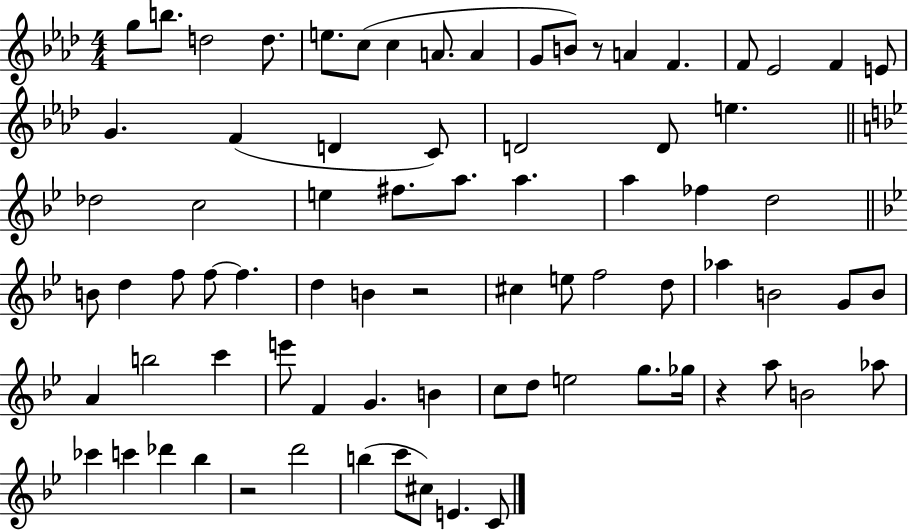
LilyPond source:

{
  \clef treble
  \numericTimeSignature
  \time 4/4
  \key aes \major
  g''8 b''8. d''2 d''8. | e''8. c''8( c''4 a'8. a'4 | g'8 b'8) r8 a'4 f'4. | f'8 ees'2 f'4 e'8 | \break g'4. f'4( d'4 c'8) | d'2 d'8 e''4. | \bar "||" \break \key bes \major des''2 c''2 | e''4 fis''8. a''8. a''4. | a''4 fes''4 d''2 | \bar "||" \break \key bes \major b'8 d''4 f''8 f''8~ f''4. | d''4 b'4 r2 | cis''4 e''8 f''2 d''8 | aes''4 b'2 g'8 b'8 | \break a'4 b''2 c'''4 | e'''8 f'4 g'4. b'4 | c''8 d''8 e''2 g''8. ges''16 | r4 a''8 b'2 aes''8 | \break ces'''4 c'''4 des'''4 bes''4 | r2 d'''2 | b''4( c'''8 cis''8) e'4. c'8 | \bar "|."
}